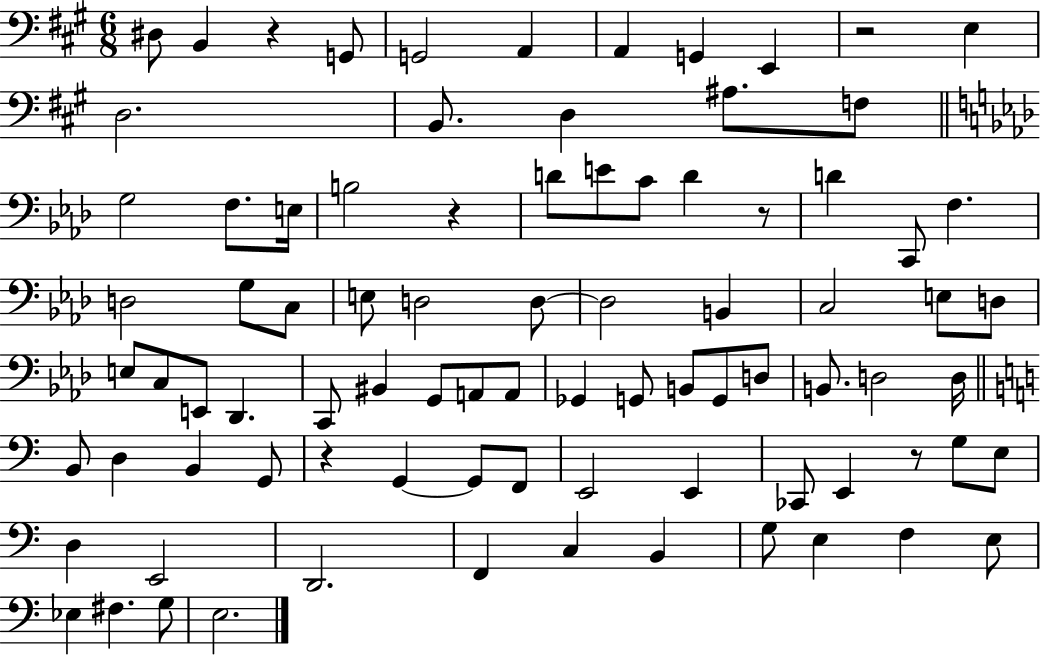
D#3/e B2/q R/q G2/e G2/h A2/q A2/q G2/q E2/q R/h E3/q D3/h. B2/e. D3/q A#3/e. F3/e G3/h F3/e. E3/s B3/h R/q D4/e E4/e C4/e D4/q R/e D4/q C2/e F3/q. D3/h G3/e C3/e E3/e D3/h D3/e D3/h B2/q C3/h E3/e D3/e E3/e C3/e E2/e Db2/q. C2/e B#2/q G2/e A2/e A2/e Gb2/q G2/e B2/e G2/e D3/e B2/e. D3/h D3/s B2/e D3/q B2/q G2/e R/q G2/q G2/e F2/e E2/h E2/q Cb2/e E2/q R/e G3/e E3/e D3/q E2/h D2/h. F2/q C3/q B2/q G3/e E3/q F3/q E3/e Eb3/q F#3/q. G3/e E3/h.